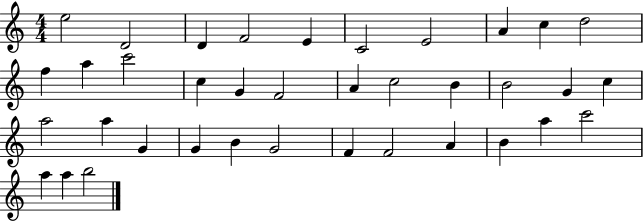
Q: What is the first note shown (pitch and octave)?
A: E5